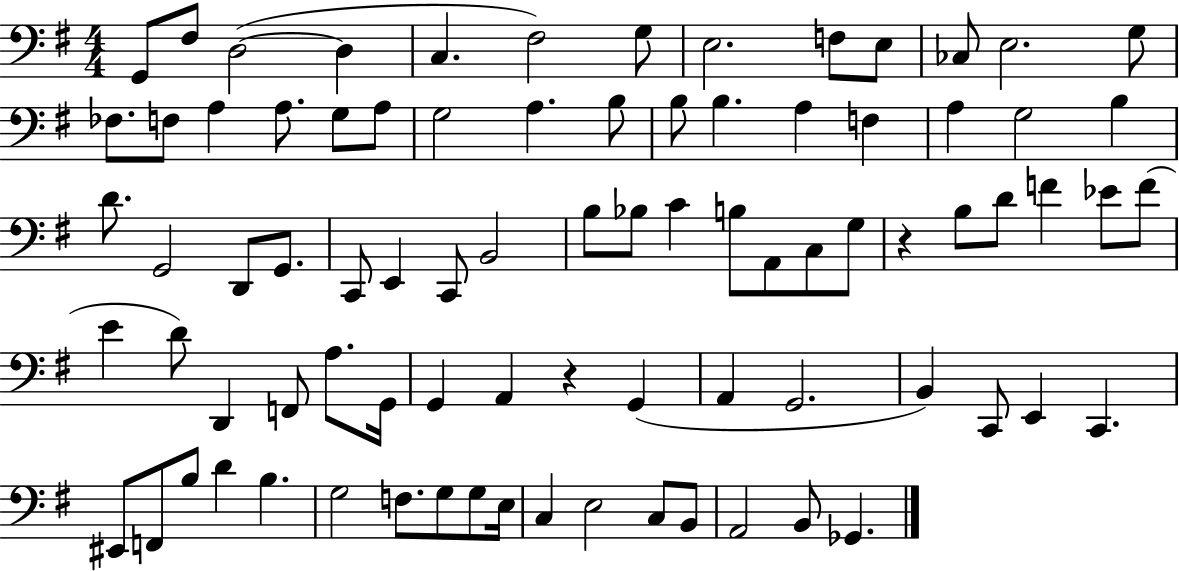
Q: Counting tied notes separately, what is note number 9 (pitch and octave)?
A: F3